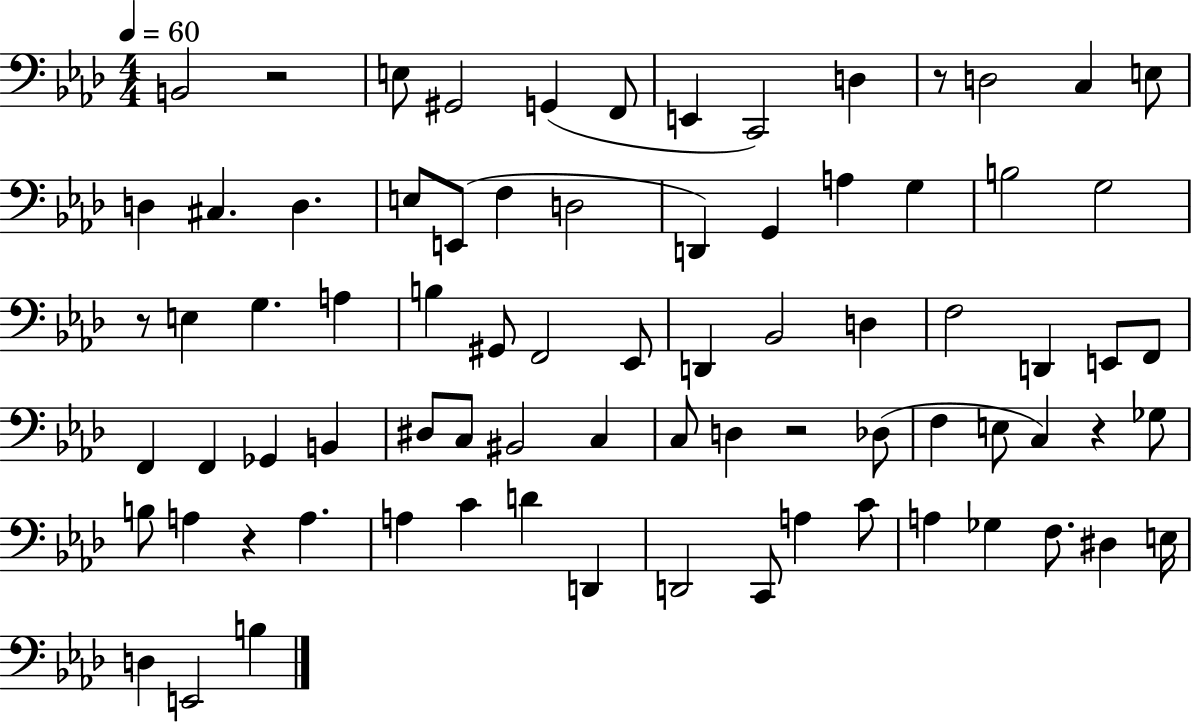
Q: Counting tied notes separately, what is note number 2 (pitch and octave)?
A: E3